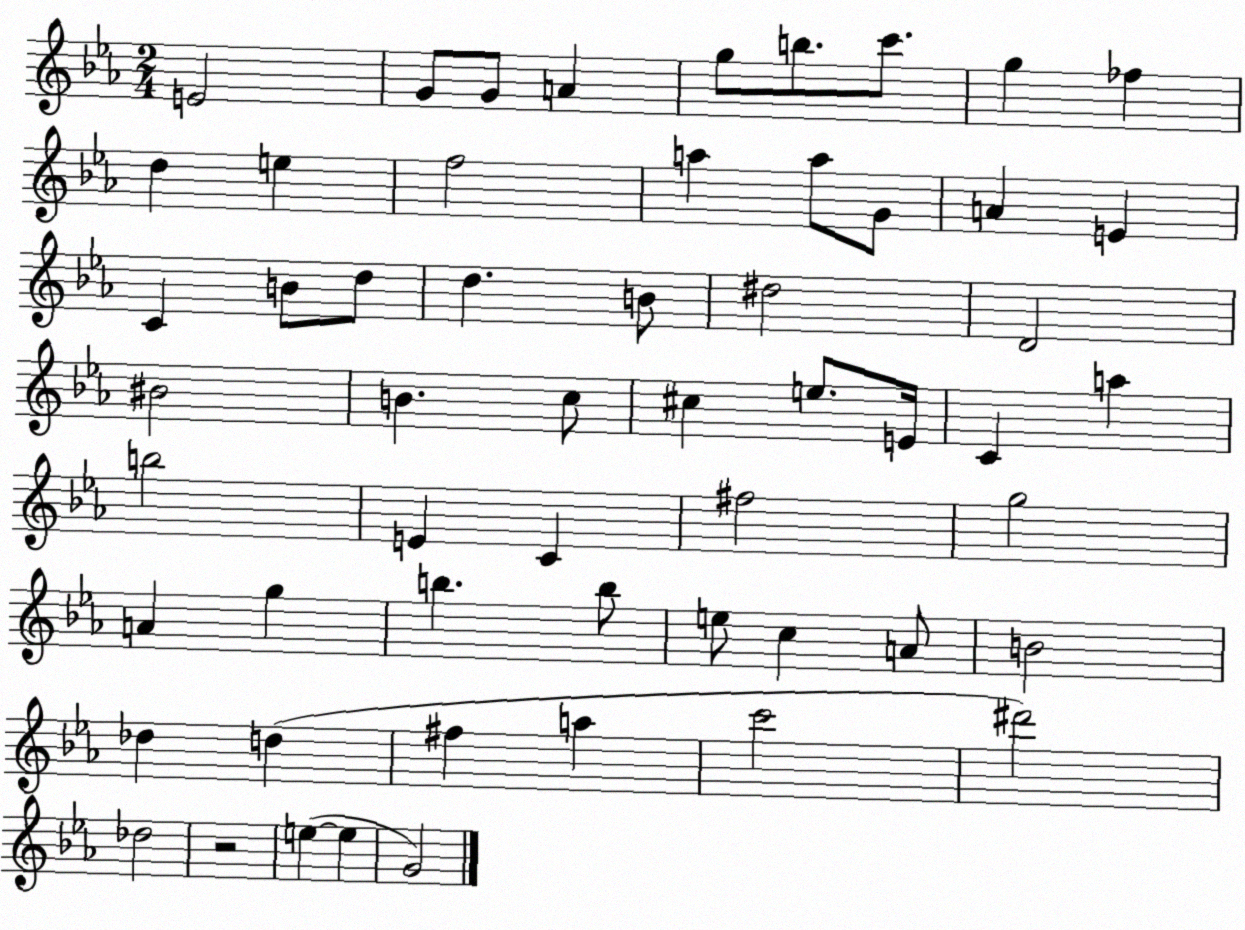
X:1
T:
M:2/4
L:1/8
K:Eb
=E4 | G G =A2 | g =b3/2 c'3/2 | g2 _f2 |
d2 =e2 | f4 | =a2 =a G | =A2 =E2 |
C2 =B d | d3 =B | ^d4 | D4 |
^B4 | =B3 c | ^c2 =e3/2 =E/2 | C2 =a2 |
=b4 | =E2 C2 | ^f4 | g4 |
=A2 g2 | =b3 =b | =e c2 =A | =B4 |
_d2 (=d2 | ^f2 =a2 | c'4 | ^d'4) |
_d4 | z4 | (=e2- =e2 | G4) |]